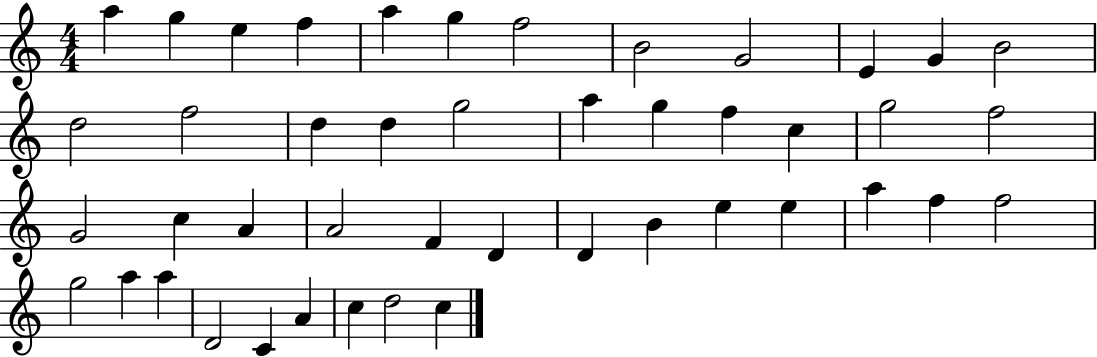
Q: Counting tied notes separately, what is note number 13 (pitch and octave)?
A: D5